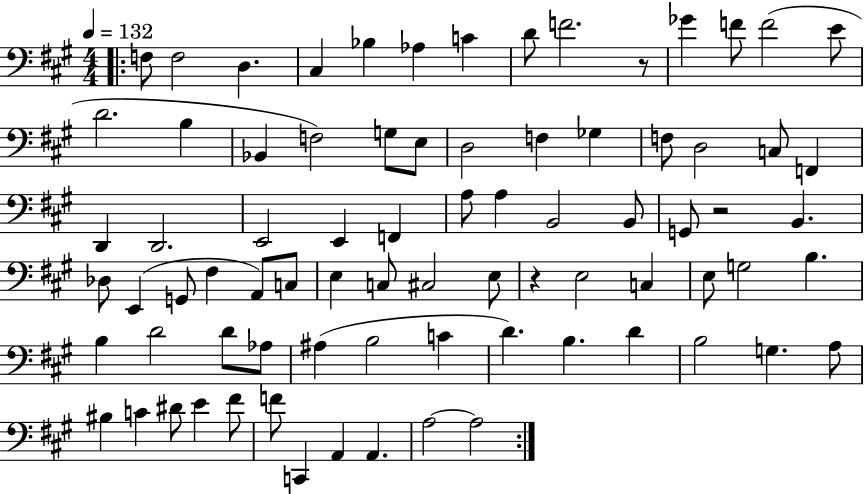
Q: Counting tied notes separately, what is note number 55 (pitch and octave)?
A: D4